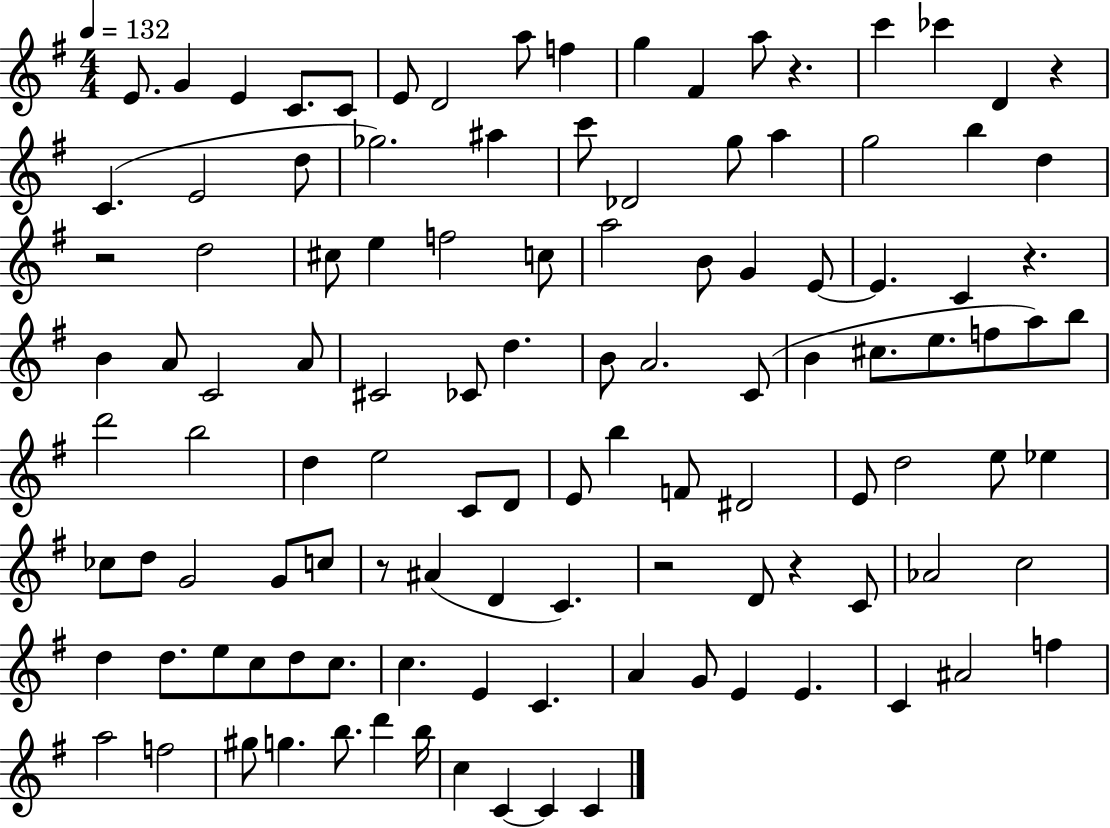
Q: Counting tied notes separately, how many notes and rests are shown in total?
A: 114